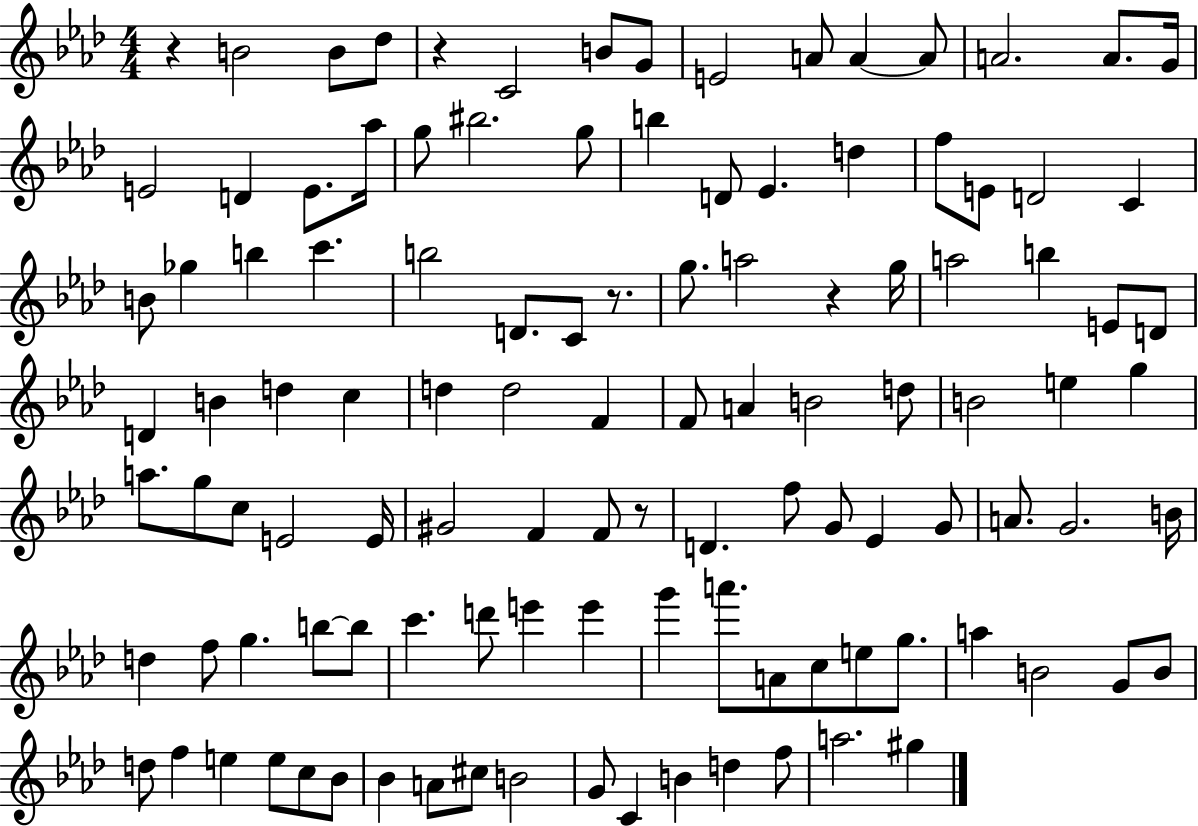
R/q B4/h B4/e Db5/e R/q C4/h B4/e G4/e E4/h A4/e A4/q A4/e A4/h. A4/e. G4/s E4/h D4/q E4/e. Ab5/s G5/e B#5/h. G5/e B5/q D4/e Eb4/q. D5/q F5/e E4/e D4/h C4/q B4/e Gb5/q B5/q C6/q. B5/h D4/e. C4/e R/e. G5/e. A5/h R/q G5/s A5/h B5/q E4/e D4/e D4/q B4/q D5/q C5/q D5/q D5/h F4/q F4/e A4/q B4/h D5/e B4/h E5/q G5/q A5/e. G5/e C5/e E4/h E4/s G#4/h F4/q F4/e R/e D4/q. F5/e G4/e Eb4/q G4/e A4/e. G4/h. B4/s D5/q F5/e G5/q. B5/e B5/e C6/q. D6/e E6/q E6/q G6/q A6/e. A4/e C5/e E5/e G5/e. A5/q B4/h G4/e B4/e D5/e F5/q E5/q E5/e C5/e Bb4/e Bb4/q A4/e C#5/e B4/h G4/e C4/q B4/q D5/q F5/e A5/h. G#5/q